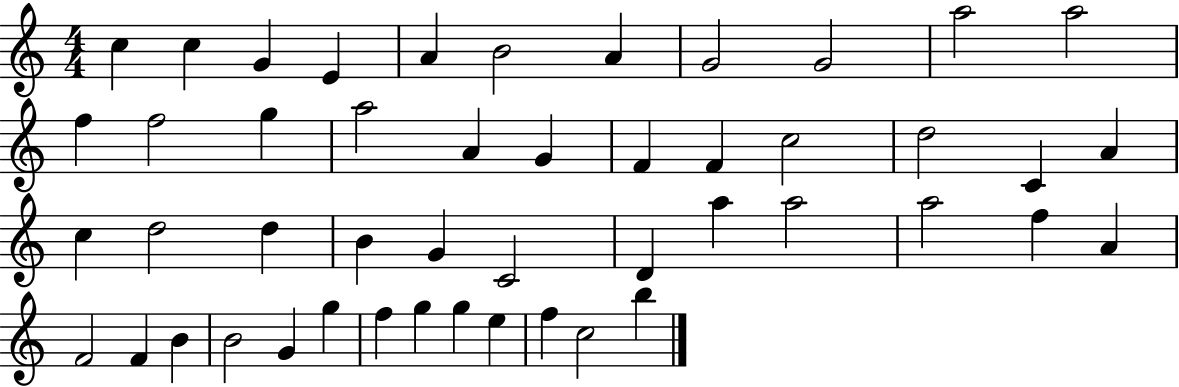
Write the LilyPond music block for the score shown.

{
  \clef treble
  \numericTimeSignature
  \time 4/4
  \key c \major
  c''4 c''4 g'4 e'4 | a'4 b'2 a'4 | g'2 g'2 | a''2 a''2 | \break f''4 f''2 g''4 | a''2 a'4 g'4 | f'4 f'4 c''2 | d''2 c'4 a'4 | \break c''4 d''2 d''4 | b'4 g'4 c'2 | d'4 a''4 a''2 | a''2 f''4 a'4 | \break f'2 f'4 b'4 | b'2 g'4 g''4 | f''4 g''4 g''4 e''4 | f''4 c''2 b''4 | \break \bar "|."
}